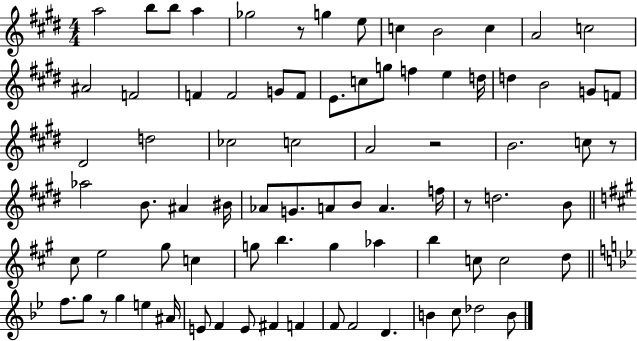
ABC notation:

X:1
T:
M:4/4
L:1/8
K:E
a4 b b a2 | _g4 z =g2 e | =c2 B4 =c2 | A4 =c4 |
^A4 =F4 | =F2 =F4 =G =F | E3/2 =c =g =f2 e2 =d/2 | =d2 B4 =G =F |
D4 =d4 | _c4 =c4 | A4 z4 | B6 =c z |
_a4 B3/2 ^A2 ^B/2 | _A =G3/2 =A B =A3 =f/2 | z =d6 B ||
K:A
c e4 g =c2 | =g b3 =g2 _a2 | b2 =c =c4 d ||
K:Bb
f3/2 g z g2 =e2 ^A/2 | =E F2 =E ^F2 =F2 | F F4 D3 | =B2 c _d4 =B |]